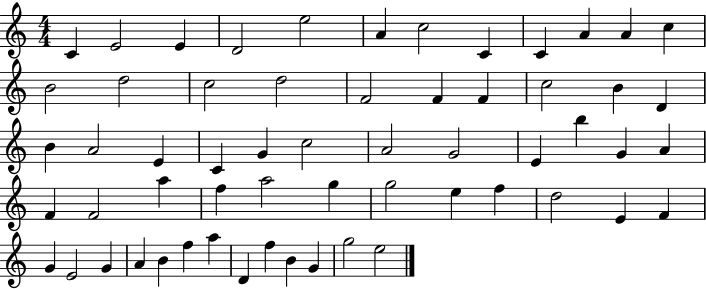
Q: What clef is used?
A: treble